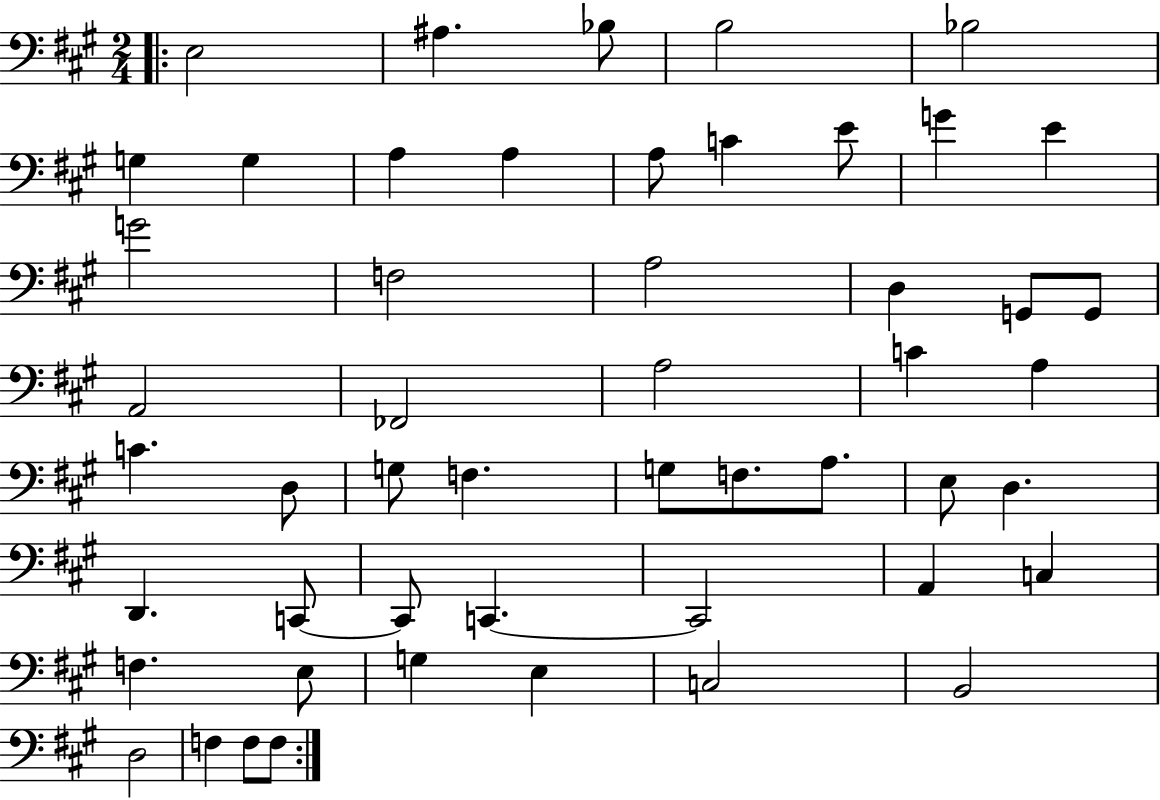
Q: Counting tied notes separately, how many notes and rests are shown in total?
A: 51